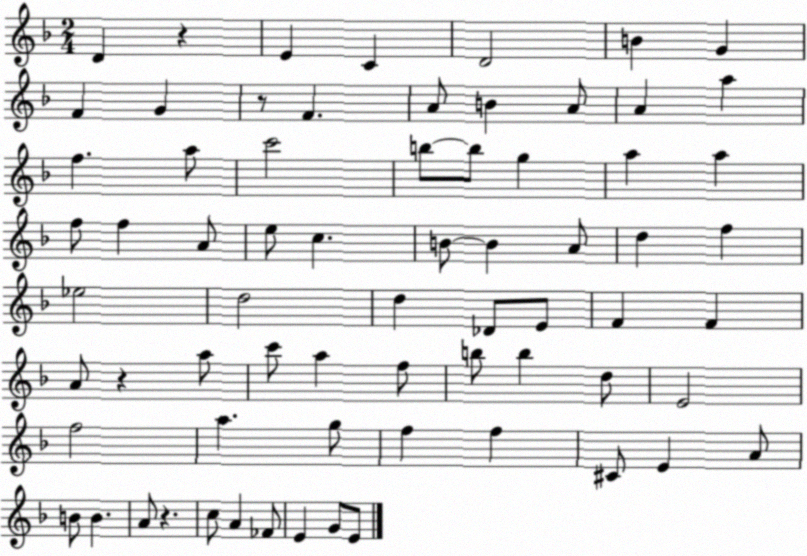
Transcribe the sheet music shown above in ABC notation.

X:1
T:
M:2/4
L:1/8
K:F
D2 z2 | E2 C2 | D4 | =B2 G2 |
F2 G2 | z F3 | A =B2 A | A2 a2 |
f3 a | c'4 | =b- =b g2 | a2 a2 |
f f2 A | e c3 | =B- =B2 A | d2 f2 |
_e4 | d4 | d2 _D E | F2 F2 |
A z2 a | c' a2 f | =b =b2 d | E4 |
f4 | a3 g | f2 f2 | ^C E2 A |
=B =B3 | A z3 | c A2 _F | E2 G E |]